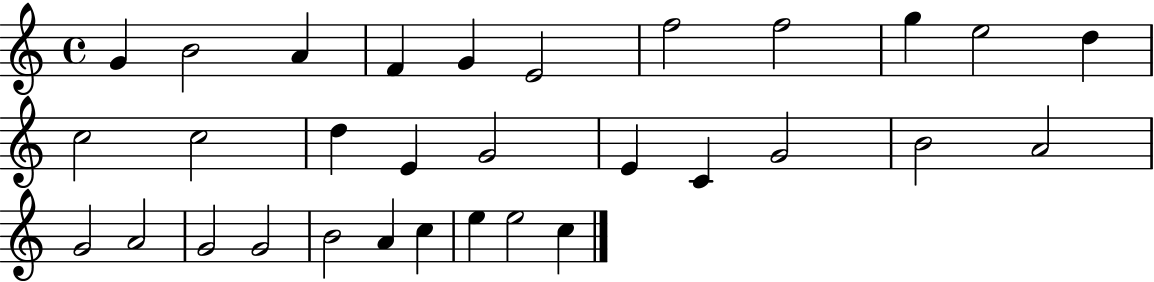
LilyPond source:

{
  \clef treble
  \time 4/4
  \defaultTimeSignature
  \key c \major
  g'4 b'2 a'4 | f'4 g'4 e'2 | f''2 f''2 | g''4 e''2 d''4 | \break c''2 c''2 | d''4 e'4 g'2 | e'4 c'4 g'2 | b'2 a'2 | \break g'2 a'2 | g'2 g'2 | b'2 a'4 c''4 | e''4 e''2 c''4 | \break \bar "|."
}